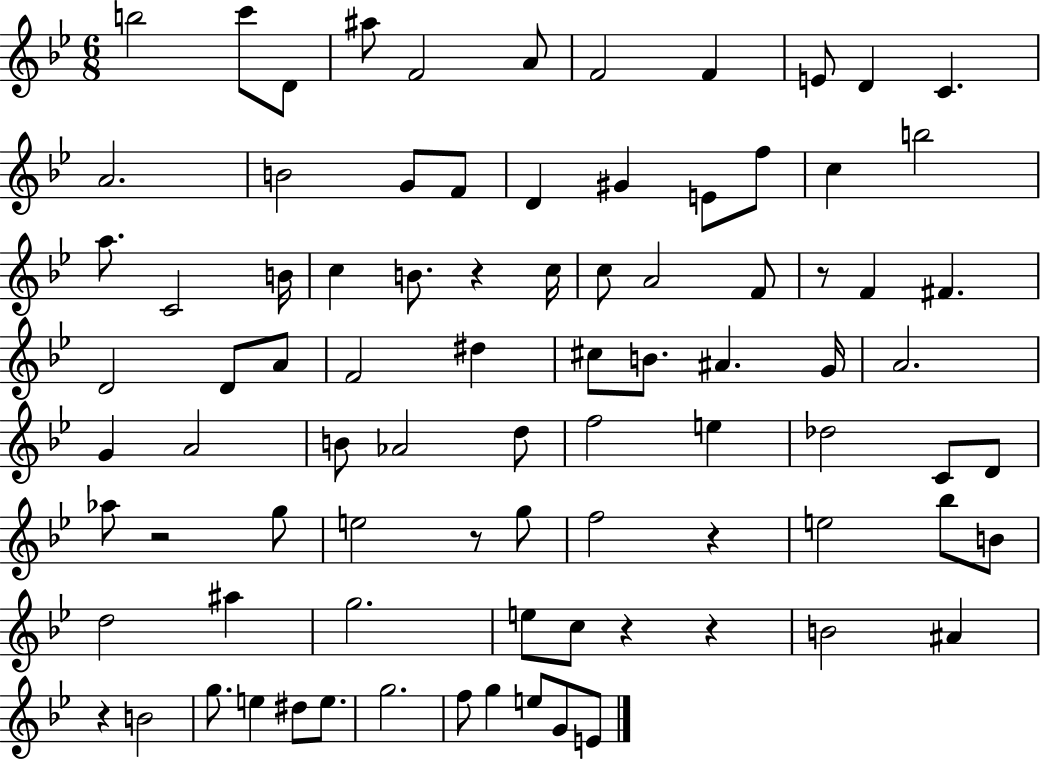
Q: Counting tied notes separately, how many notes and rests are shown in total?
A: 86